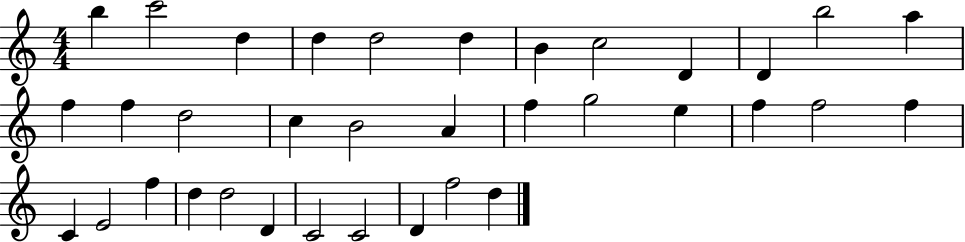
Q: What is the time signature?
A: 4/4